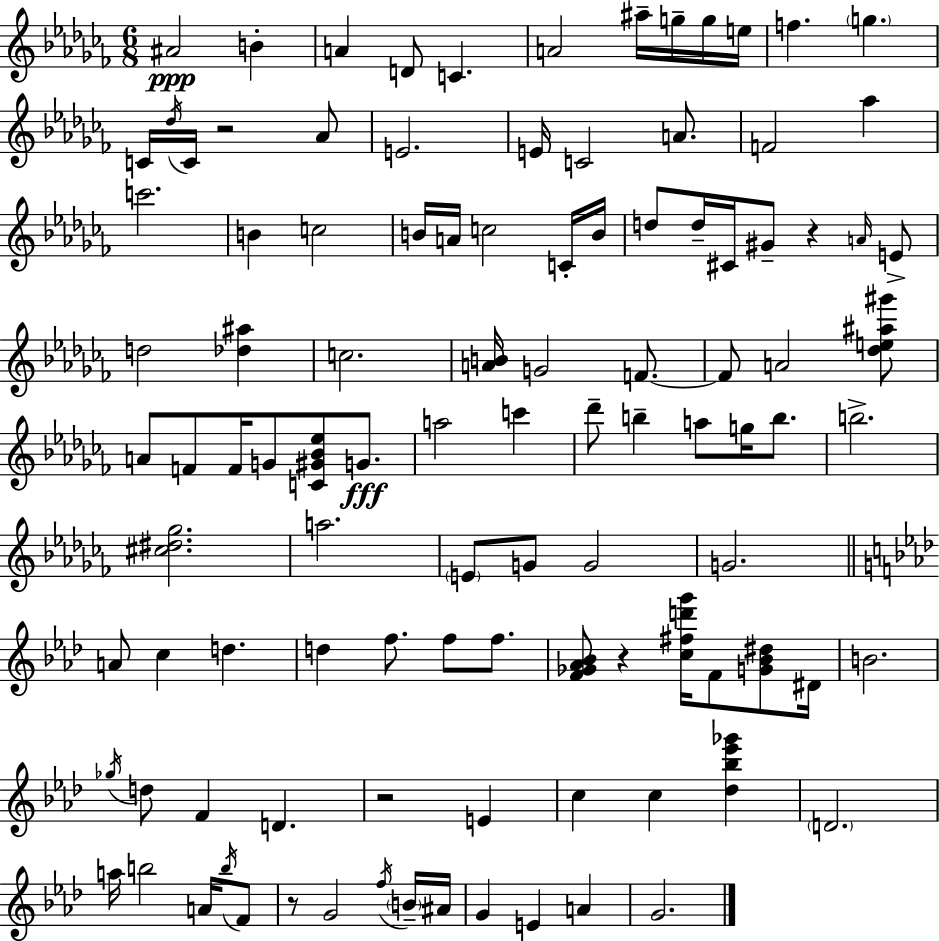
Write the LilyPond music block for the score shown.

{
  \clef treble
  \numericTimeSignature
  \time 6/8
  \key aes \minor
  ais'2\ppp b'4-. | a'4 d'8 c'4. | a'2 ais''16-- g''16-- g''16 e''16 | f''4. \parenthesize g''4. | \break c'16 \acciaccatura { des''16 } c'16 r2 aes'8 | e'2. | e'16 c'2 a'8. | f'2 aes''4 | \break c'''2. | b'4 c''2 | b'16 a'16 c''2 c'16-. b'16 | d''8 d''16-- cis'16 gis'8-- r4 \grace { a'16 } e'8-> | \break d''2 <des'' ais''>4 | c''2. | <a' b'>16 g'2 f'8.~ | f'8 a'2 <des'' e'' ais'' gis'''>8 | \break a'8 f'8 f'16 g'8 <c' gis' bes' ees''>8 g'8.\fff | a''2 c'''4 | des'''8-- b''4-- a''8 g''16 b''8. | b''2.-> | \break <cis'' dis'' ges''>2. | a''2. | \parenthesize e'8 g'8 g'2 | g'2. | \break \bar "||" \break \key f \minor a'8 c''4 d''4. | d''4 f''8. f''8 f''8. | <f' ges' aes' bes'>8 r4 <c'' fis'' d''' g'''>16 f'8 <g' bes' dis''>8 dis'16 | b'2. | \break \acciaccatura { ges''16 } d''8 f'4 d'4. | r2 e'4 | c''4 c''4 <des'' bes'' ees''' ges'''>4 | \parenthesize d'2. | \break a''16 b''2 a'16 \acciaccatura { b''16 } f'8 | r8 g'2 \acciaccatura { f''16 } \parenthesize b'16-- ais'16 | g'4 e'4 a'4 | g'2. | \break \bar "|."
}